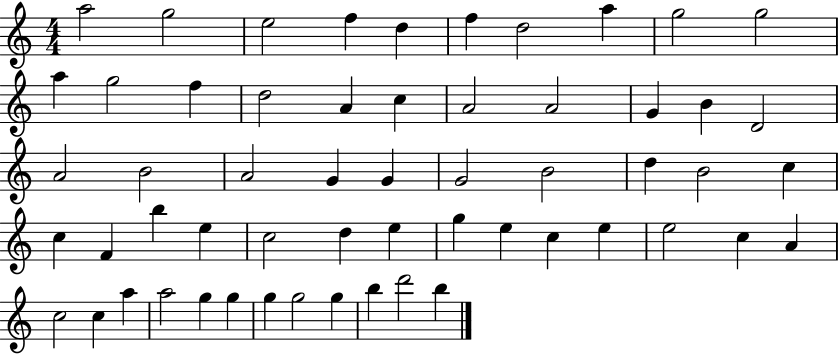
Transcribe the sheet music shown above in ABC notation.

X:1
T:
M:4/4
L:1/8
K:C
a4 g4 | e4 f2 d2 | f2 d4 a2 | g4 g4 |
a2 g4 f2 | d4 A2 c2 | A4 A4 | G2 B2 D4 |
A4 B4 | A4 G2 G2 | G4 B4 | d2 B4 c2 |
c2 F2 b2 e2 | c4 d2 e2 | g2 e2 c2 e2 | e4 c2 A2 |
c4 c2 a2 | a4 g2 g2 | g2 g4 g2 | b2 d'4 b2 |]